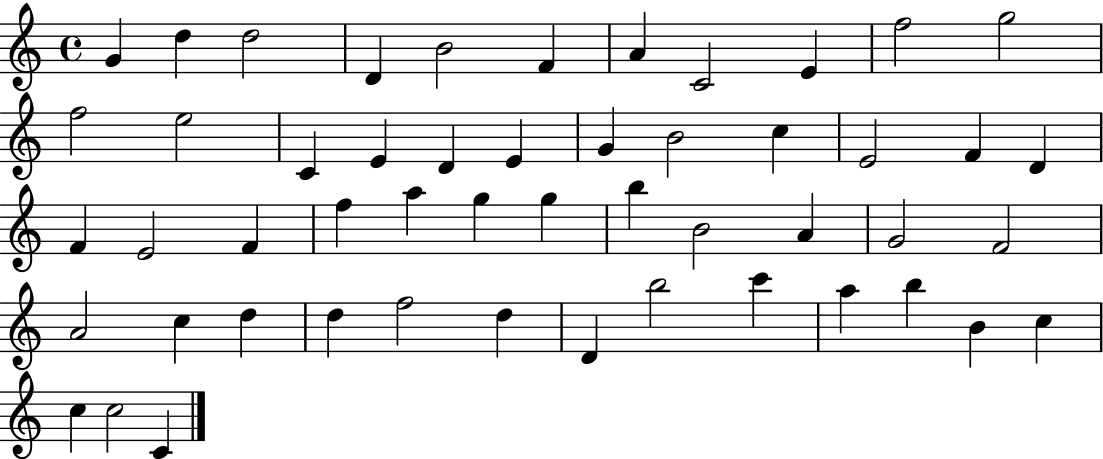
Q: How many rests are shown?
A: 0